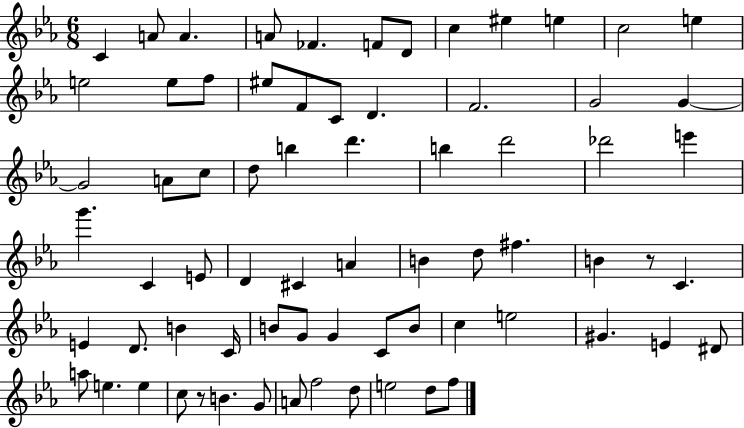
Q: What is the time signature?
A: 6/8